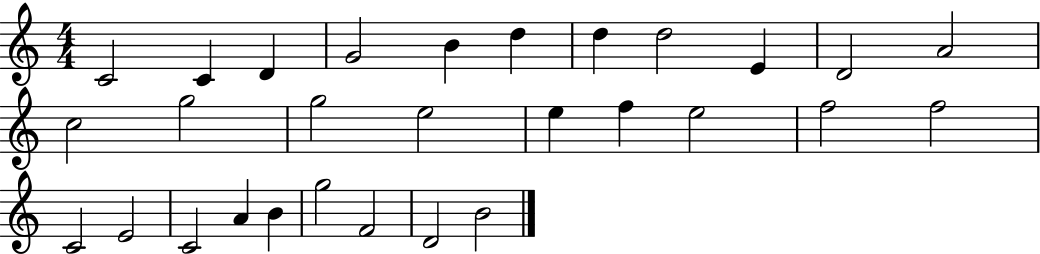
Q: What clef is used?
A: treble